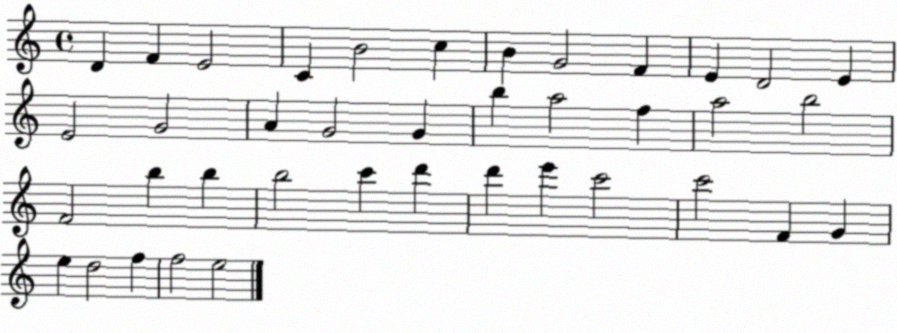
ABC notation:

X:1
T:
M:C
L:1/8
K:C
D2 F2 E4 | C2 B4 c2 | B2 G4 F2 | E2 D4 E2 |
E4 G4 | A2 G4 G2 | b2 a4 f2 | a4 b4 |
F4 b2 b2 | b4 c'2 d'2 | d'2 e'2 c'4 | c'4 F2 G2 |
e2 d4 f2 | f4 e4 |]